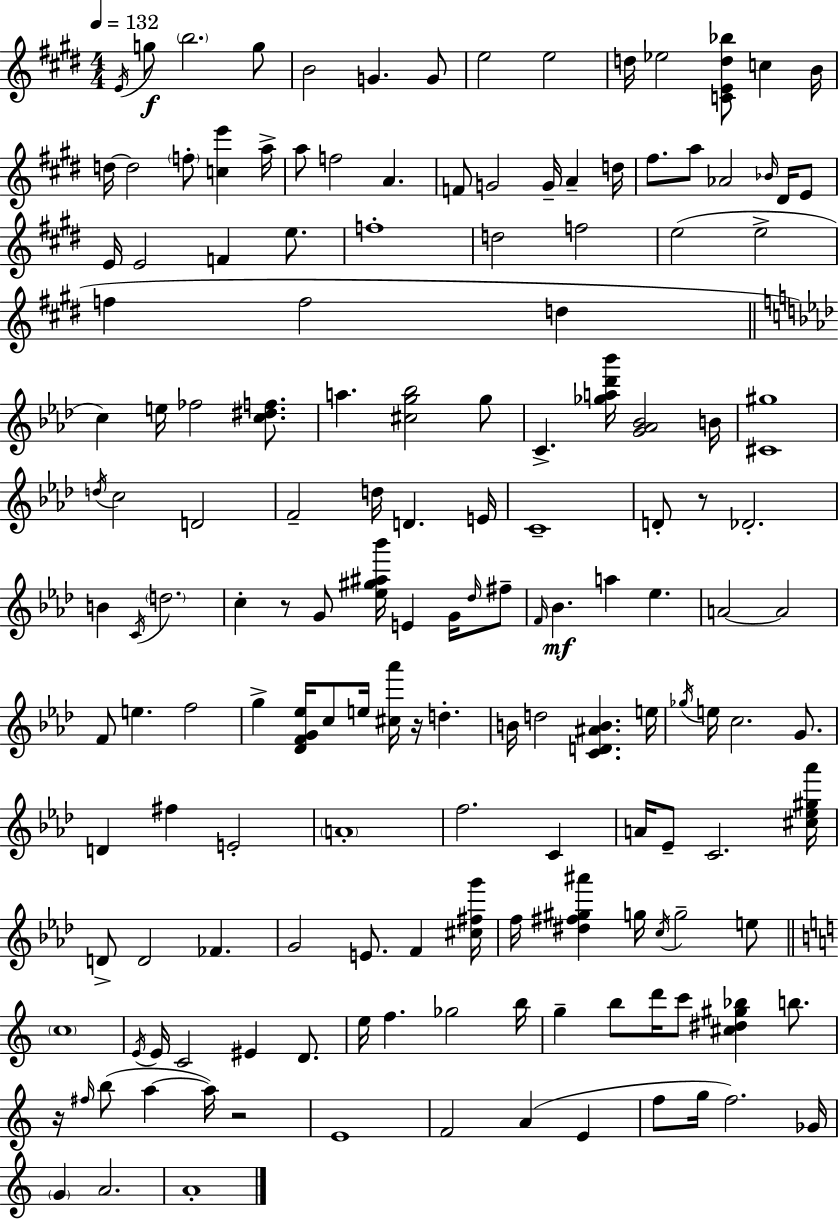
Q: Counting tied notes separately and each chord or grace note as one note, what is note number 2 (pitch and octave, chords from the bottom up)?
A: G5